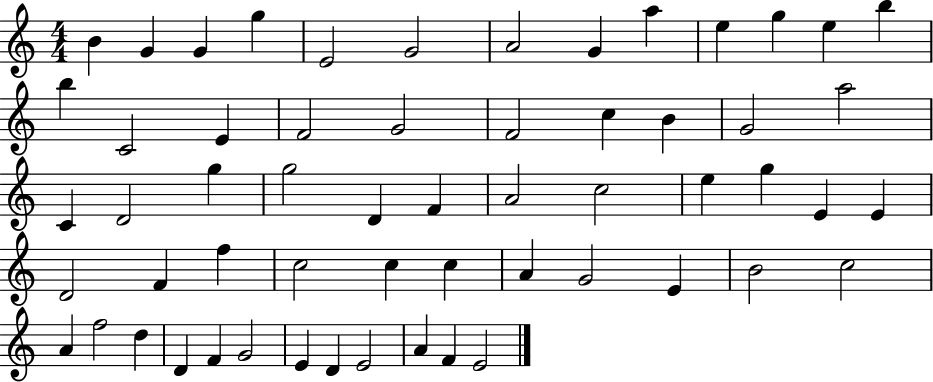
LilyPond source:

{
  \clef treble
  \numericTimeSignature
  \time 4/4
  \key c \major
  b'4 g'4 g'4 g''4 | e'2 g'2 | a'2 g'4 a''4 | e''4 g''4 e''4 b''4 | \break b''4 c'2 e'4 | f'2 g'2 | f'2 c''4 b'4 | g'2 a''2 | \break c'4 d'2 g''4 | g''2 d'4 f'4 | a'2 c''2 | e''4 g''4 e'4 e'4 | \break d'2 f'4 f''4 | c''2 c''4 c''4 | a'4 g'2 e'4 | b'2 c''2 | \break a'4 f''2 d''4 | d'4 f'4 g'2 | e'4 d'4 e'2 | a'4 f'4 e'2 | \break \bar "|."
}